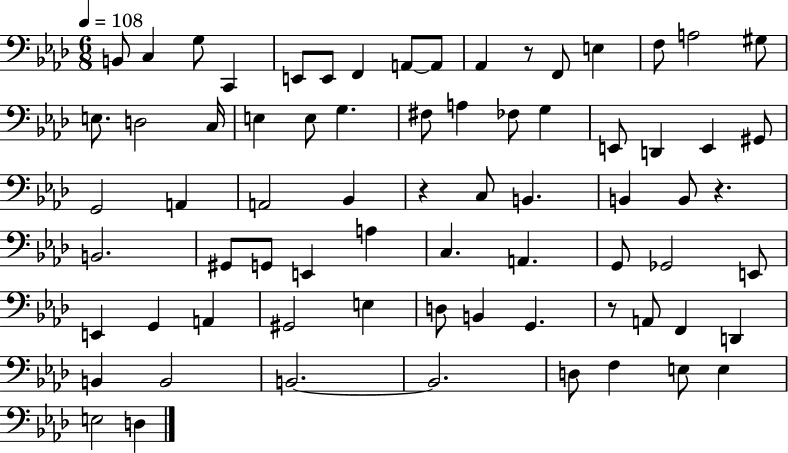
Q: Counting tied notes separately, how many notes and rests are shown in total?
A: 72